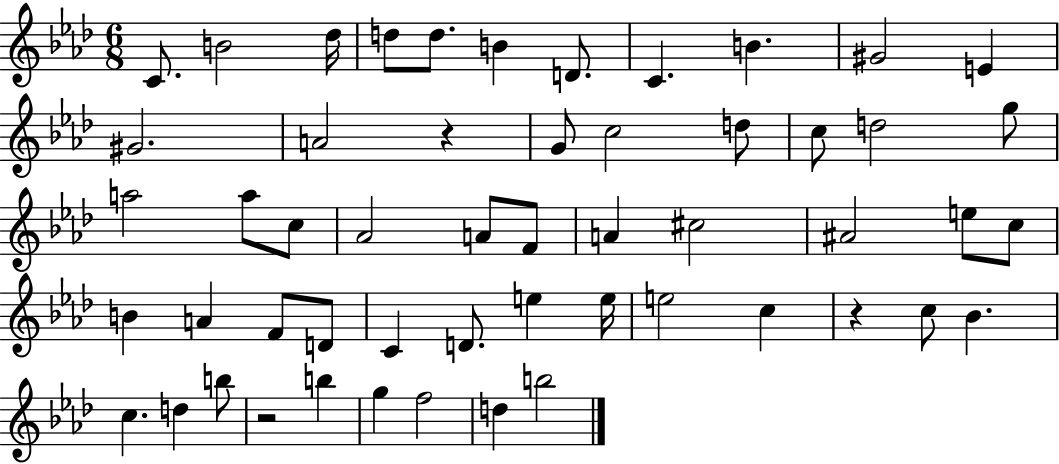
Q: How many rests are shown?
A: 3